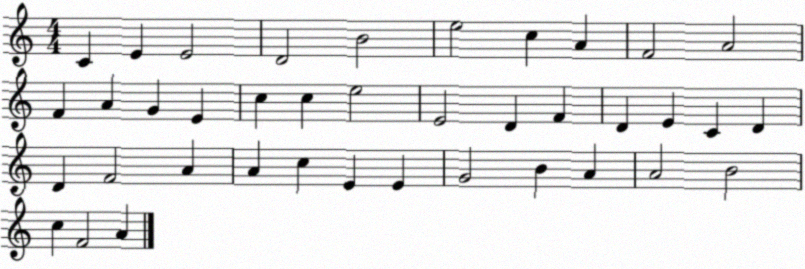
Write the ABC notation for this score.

X:1
T:
M:4/4
L:1/8
K:C
C2 E2 E4 | D4 B4 | e4 c2 A2 | F4 A4 |
F2 A2 G2 E2 | c2 c2 e4 | E4 D2 F2 | D2 E2 C2 D2 |
D2 F4 A2 | A2 c2 E2 E2 | G4 B2 A2 | A4 B4 |
c2 F4 A2 |]